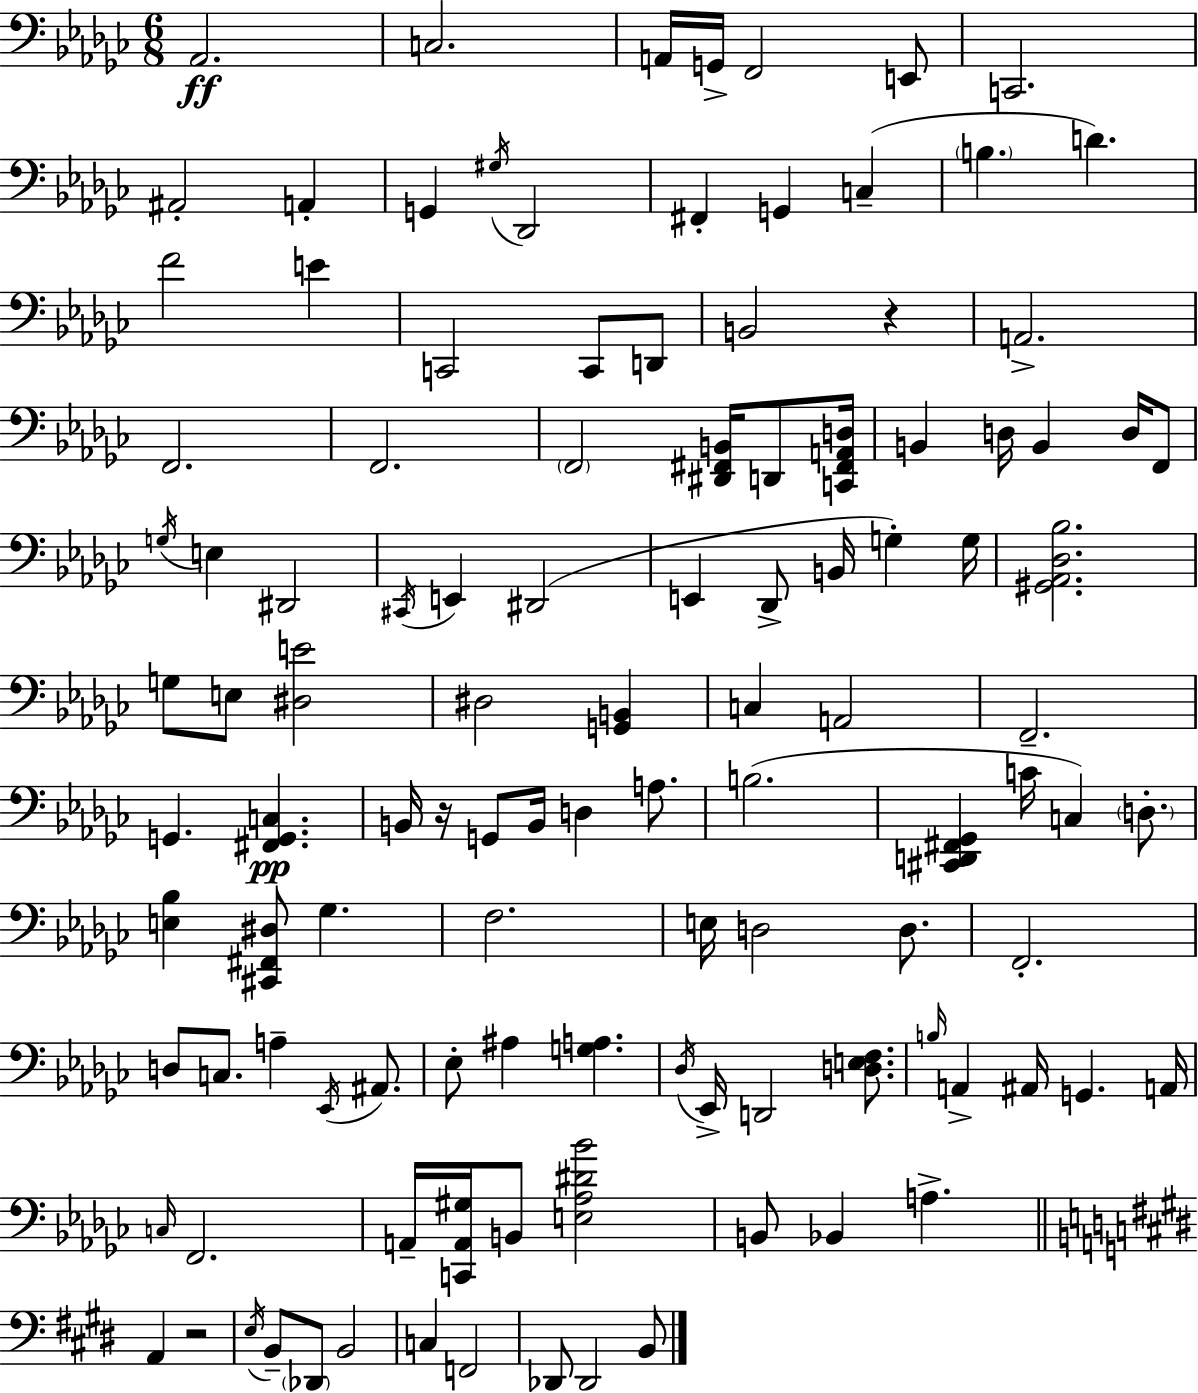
{
  \clef bass
  \numericTimeSignature
  \time 6/8
  \key ees \minor
  aes,2.\ff | c2. | a,16 g,16-> f,2 e,8 | c,2. | \break ais,2-. a,4-. | g,4 \acciaccatura { gis16 } des,2 | fis,4-. g,4 c4--( | \parenthesize b4. d'4.) | \break f'2 e'4 | c,2 c,8 d,8 | b,2 r4 | a,2.-> | \break f,2. | f,2. | \parenthesize f,2 <dis, fis, b,>16 d,8 <c, fis, a, d>16 | b,4 d16 b,4 d16 f,8 | \break \acciaccatura { g16 } e4 dis,2 | \acciaccatura { cis,16 } e,4 dis,2( | e,4 des,8-> b,16 g4-.) g16 | <gis, aes, des bes>2. | \break g8 e8 <dis e'>2 | dis2 <g, b,>4 | c4 a,2 | f,2.-- | \break g,4. <fis, g, c>4.\pp | b,16 r16 g,8 b,16 d4 a8. | b2.( | <cis, d, fis, ges,>4 c'16 c4) \parenthesize d8.-. | \break <e bes>4 <cis, fis, dis>8 ges4. | f2. | e16 d2 d8. | f,2.-. | \break d8 c8. a4-- \acciaccatura { ees,16 } ais,8. | ees8-. ais4 <g a>4. | \acciaccatura { des16 } ees,16-> d,2 <d e f>8. | \grace { b16 } a,4-> ais,16 g,4. a,16 | \break \grace { c16 } f,2. | a,16-- <c, a, gis>16 b,8 <e aes dis' bes'>2 | b,8 bes,4 a4.-> | \bar "||" \break \key e \major a,4 r2 | \acciaccatura { e16 } b,8-- \parenthesize des,8 b,2 | c4 f,2 | des,8 des,2 b,8 | \break \bar "|."
}